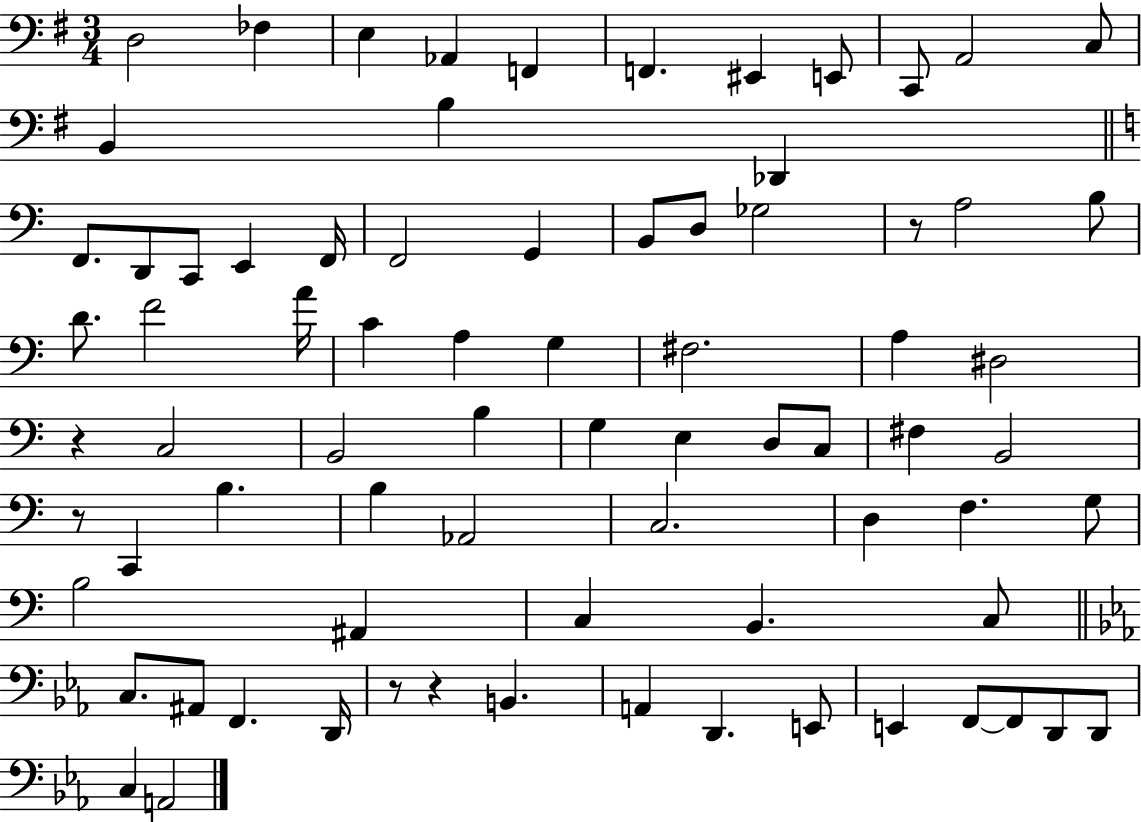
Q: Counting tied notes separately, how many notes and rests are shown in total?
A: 77